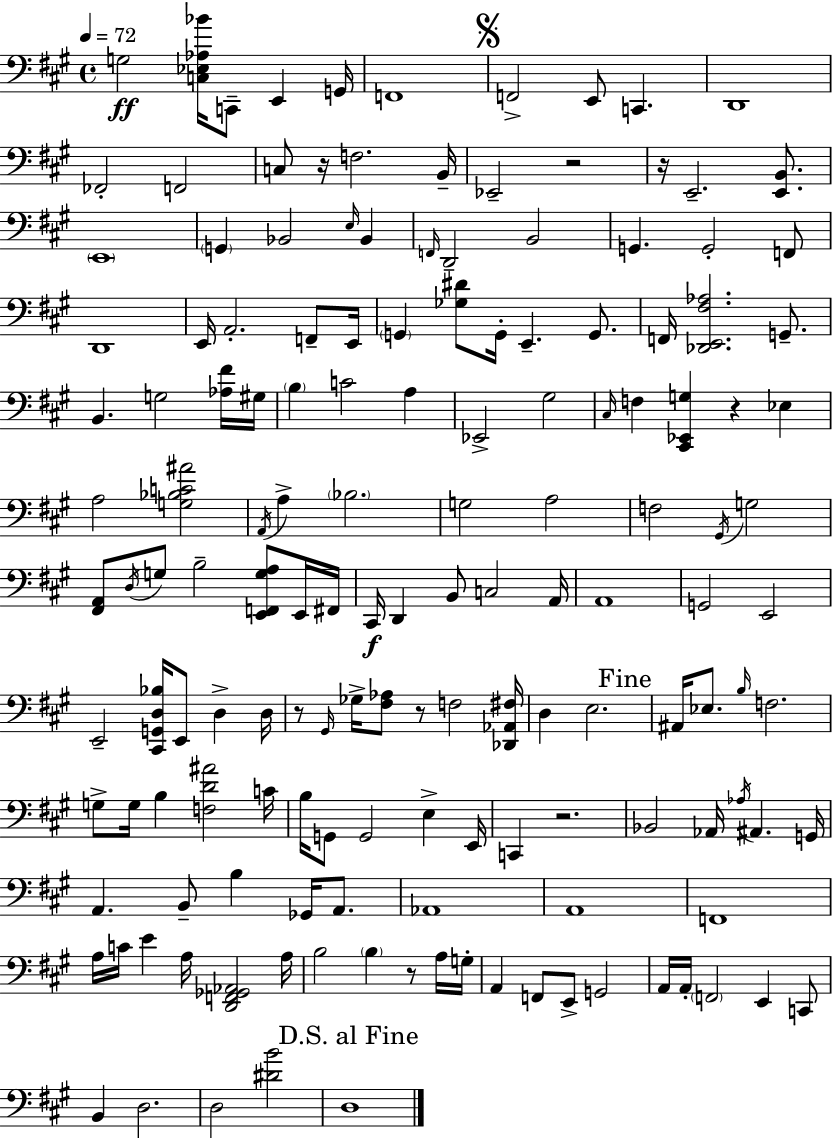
X:1
T:
M:C
L:1/8
Q:1/4=72
K:A clef=bass
!ff!=G,4 [=C,_E,_A,_B]/2 !tenuto!=C,, =E,,2 =G,,/2 | =F,,8 !segno!| !accent!=F,,4 E,, =C,,3 | D,,8 |
._F,,4 =F,,4 | =C, z/2 =F,6 !tenuto!B,,/2 | !tenuto!_E,,4 z4 | z/2 !tenuto!E,,6 [E,,B,,]3/2 |
E,,8 | =G,,2 _B,,4 {E,/2} _B,,2 | {=F,,/2} !tenuto!D,,4 B,,4 | =G,,3 .=G,,4 =F,, |
D,,8 | E,,/2 .A,,6 !tenuto!=F,, E,,/2 | =G,,2 [_G,^D] .=G,,/2 !tenuto!E,,3 =G,,3/2 | =F,,/2 [_D,,E,,^F,_A,]6 !tenuto!=G,,3/2 |
B,,3 =G,4 [_A,F]/2 ^G,/2 | B,2 =C4 A,2 | !accent!_E,,4 G,4 | {C,/2} =F,2 [C,,_E,,=G,]2 z2 _E,2 |
A,4 [=G,_B,=C^A]4 | {/A,,/2} !accent!A,2 _B,6 | =G,4 A,4 | =F,4 {/G,,/2} =G,4 |
[F,,A,,] {/D,/2} =G, !tenuto!B,4 [E,,=F,,=G,A,] E,,/2 ^F,,/2 | !f!C,,/2 D,,2 B,, =C,4 A,,/2 | A,,8 | =G,,4 E,,4 |
!tenuto!E,,4 [C,,=G,,D,_B,]/2 E,, !accent!D,2 D,/2 | z {G,,/2} !accent!_G,/2 [F,_A,] z =F,4 [_D,,_A,,^F,]/2 | D,2 E,6 "^Fine"| ^A,,/2 _E,3/2 {B,/2} =F,6 |
!accent!=G, =G,/2 B,2 [=F,D^A]4 =C/2 | B,/2 =G,, =G,,4 !accent!E,2 E,,/2 | =C,,2 z6 | _B,,4 _A,,/2 {/_A,/2} ^A,,3 =G,,/2 |
A,,3 !tenuto!B,, B,2 _G,,/2 A,,3/2 | _A,,8 | A,,8 | =F,,8 |
A,/2 =C/2 E2 A,/2 [D,,=F,,_G,,_A,,]4 =A,/2 | B,4 B,2 z A,/2 .=G,/2 | A,,2 =F,, !accent!E,, =G,,4 | A,,/2 .A,,/2 =F,,4 E,,2 =C,, |
B,,2 D,6 | D,4 [^DB]4 | D,8 "^D.S. al Fine"|]